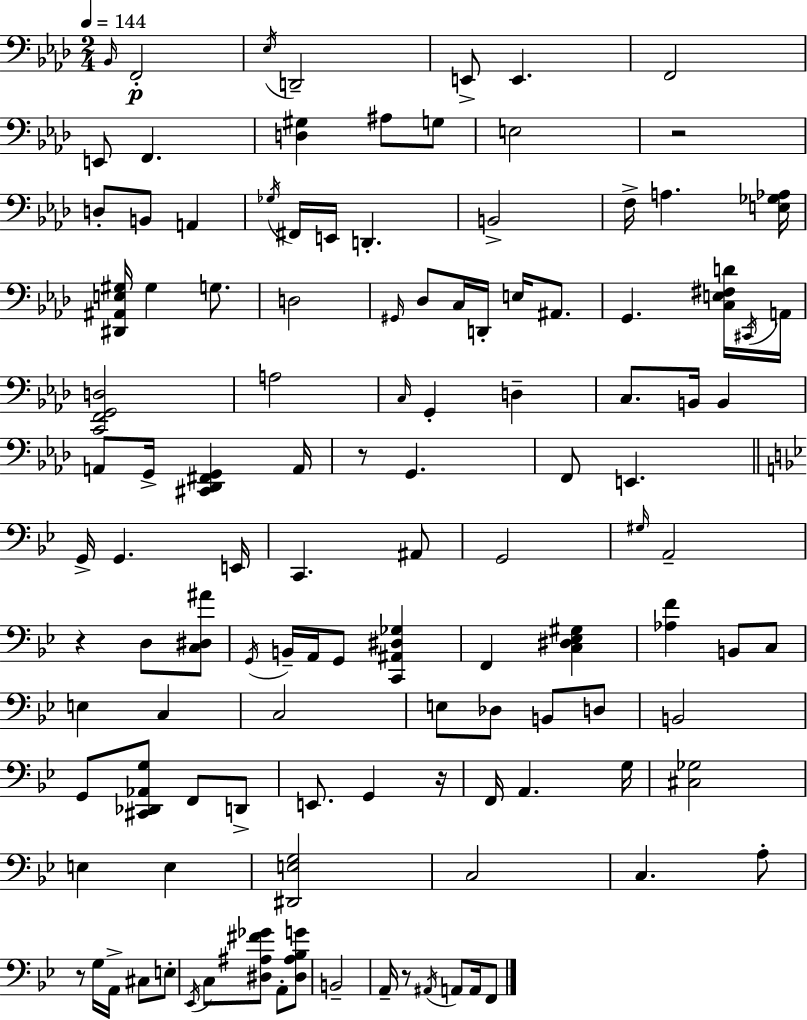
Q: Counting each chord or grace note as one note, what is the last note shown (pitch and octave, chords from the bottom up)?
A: F2